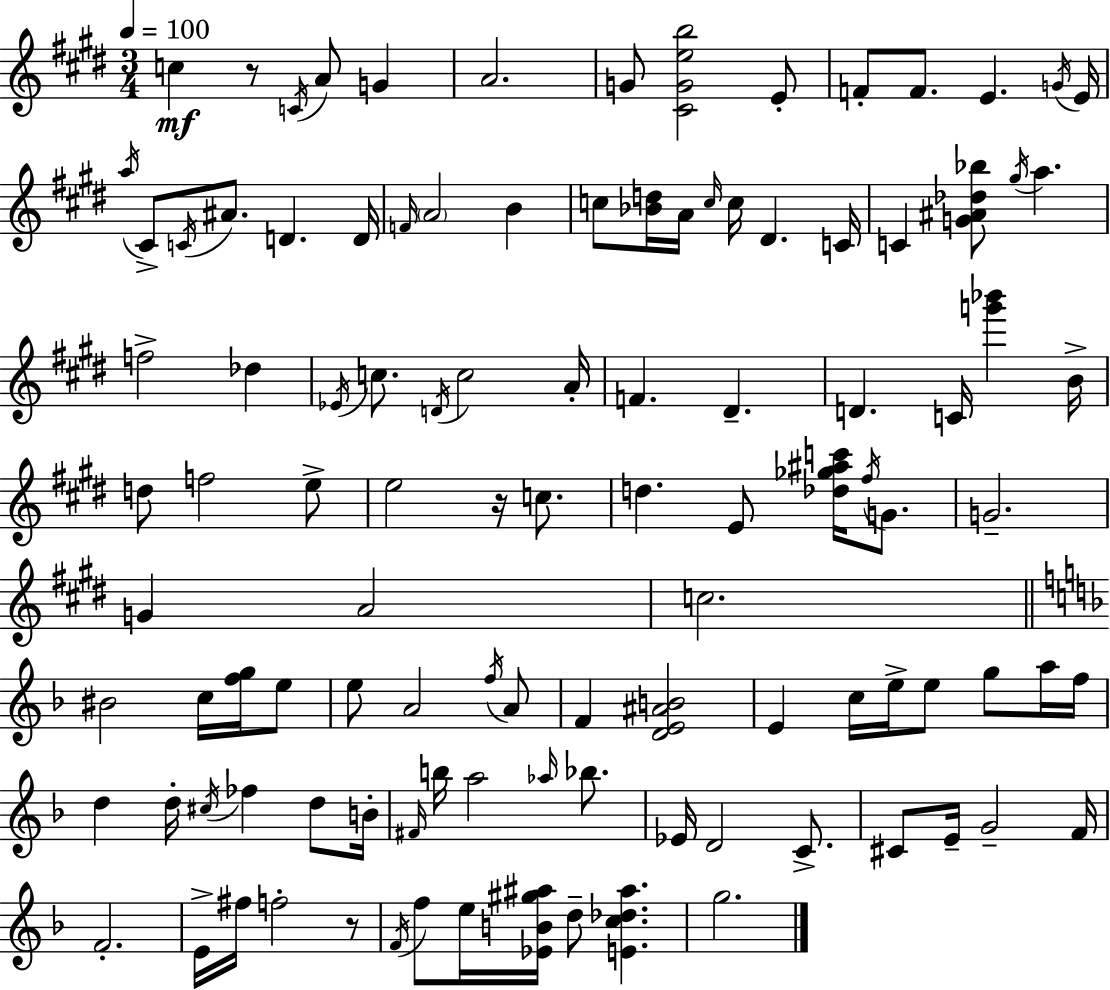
X:1
T:
M:3/4
L:1/8
Q:1/4=100
K:E
!mf!=c2 z {/=C/2} A =G2 | A6 | =G [C=Geb]4 .E | .=F =F3/2 E3 {/=G/2} E/2 |
{/a/2} !accent!C {/=C/2} ^A3/2 =D3 =D/2 | {=F/2} A4 B2 | =c [_B=d]/2 A/2 {=c/2} =c/2 ^D3 =C/2 | =C2 [=G^A_d_b] {/^g/2} =a3 |
!accent!=f4 _d2 | {/_E/2} =c3/2 {/=D/2} =c4 .A/2 | =F3 !tenuto!D3 | =D3 =C/2 [=g'_b']2 !accent!=B/2 |
=d =f4 !accent!e | e4 z/2 =c3/2 | =d3 E [_d_g^a=c']/2 {/f/2} =G3/2 | !tenuto!=G6 |
=G2 A4 | =c6 ||
K:Dm
^B4 c/2 [fg]/2 e | e A4 {/f/2} A | F2 [DE^A=B]4 | E2 c/2 !accent!e/2 e g a/2 f/2 |
d2 .d/2 {/^c/2} _f2 d .=B/2 | {^F/2} =b/2 a4 {_a/2} _b3/2 | _E/2 D4 !accent!C3/2 | ^C !tenuto!E/2 !tenuto!G4 F/2 |
.F6 | !accent!E/2 ^f/2 .=f4 z | {/F/2} f e/2 [_E=B^g^a]/2 !tenuto!d [=Ec_d^a]3 | g6 |]